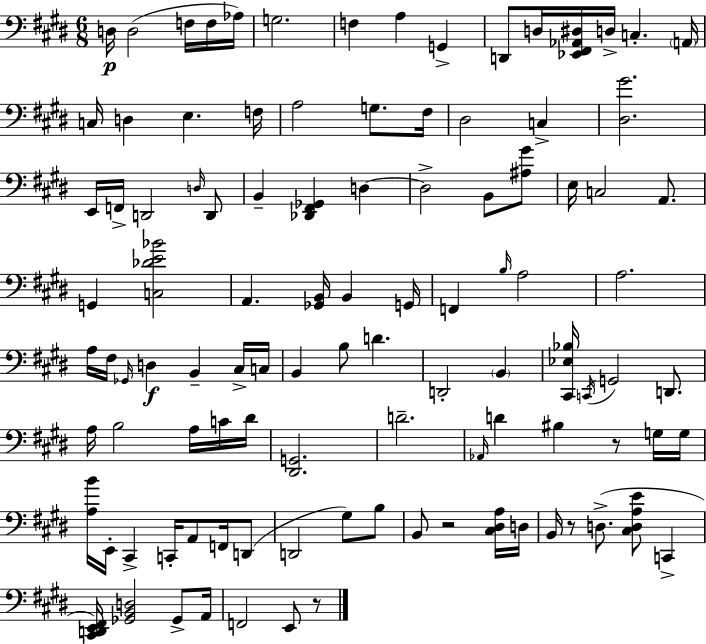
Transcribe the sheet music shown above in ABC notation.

X:1
T:
M:6/8
L:1/8
K:E clef=bass
!p!=D,/2 (=D,4 =F,/2 =F,/2 _A,/2) | =G,6 | =F,2 A,2 !accent!=G,,2 | =D,, =D,/2 [_E,,F,,_A,,^D,]/2 !accent!=D,/2 .=C,3 =A,,/2 |
=C,/2 =D,2 E,3 =F,/2 | A,4 =G,3/2 F,/2 | D,4 !accent!=C,2 | [D,G]6 |
E,,/2 !accent!=F,,/2 =D,,4 {=D,/2} =D,, | !tenuto!B,,2 [_D,,F,,_G,,]2 =D,2- | !accent!=D,4 B,, [^A,G] | E,/2 =C,4 A,,3/2 |
=G,,2 [=C,_DE_B]4 | A,,3 [_G,,B,,]/2 B,,2 =G,,/2 | =F,,2 {B,/2} A,4 | A,6 |
A,/2 F,/2 {_G,,/2} !f!=D,2 !tenuto!B,,2 !accent!C,/2 =C,/2 | B,,2 B, =D3 | .=D,,4 B,,2 | [C,,_E,_B,]/2 {/=C,,/2} =G,,4 =D,,3/2 |
A,/2 B,4 A,/2 =C/2 D/2 | [D,,=G,,]6 | !tenuto!=D6 | {_A,,/2} =D2 ^B,2 z =G,/2 =G,/2 |
[A,B]/2 .E,,/2 !accent!C,,2 .=C,,/2 A,, =F,,/2 (=D,, | =D,,4 G,) B, | B,, z4 [C,D,A,]/2 =D,/2 | B,,/2 z (!accent!=D,3/2 [C,=D,A,E] !accent!=C,,2 |
[C,,=D,,E,,F,,]/2) [_G,,B,,=D,]4 !accent!_G,, A,,/2 | =F,,4 E,, z |]